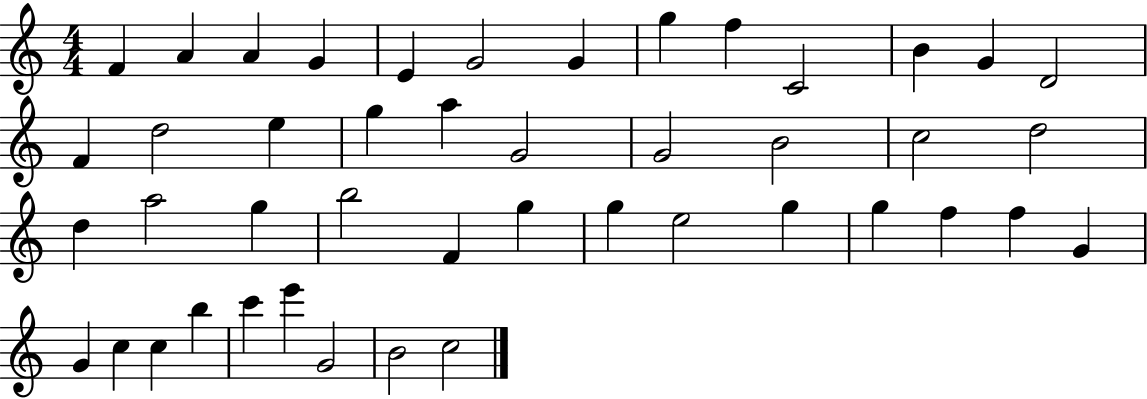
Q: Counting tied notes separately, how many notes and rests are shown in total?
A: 45